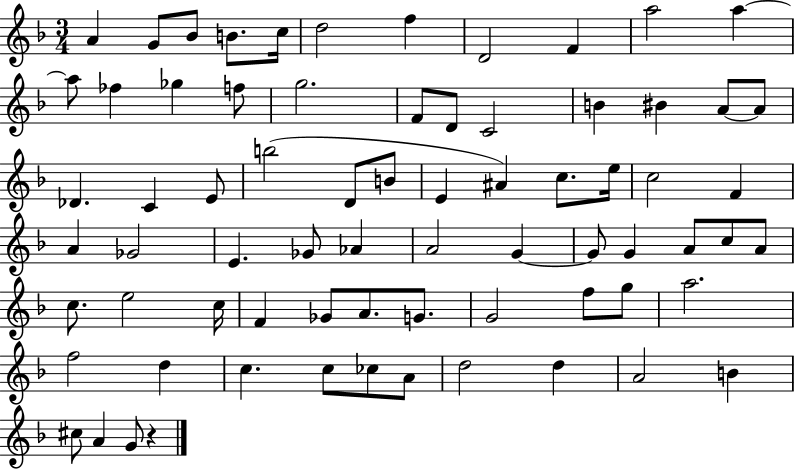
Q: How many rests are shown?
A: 1